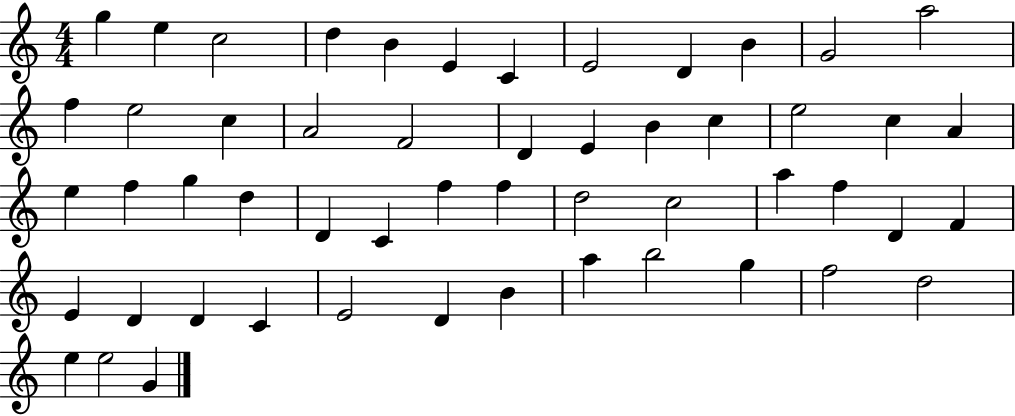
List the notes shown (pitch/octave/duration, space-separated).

G5/q E5/q C5/h D5/q B4/q E4/q C4/q E4/h D4/q B4/q G4/h A5/h F5/q E5/h C5/q A4/h F4/h D4/q E4/q B4/q C5/q E5/h C5/q A4/q E5/q F5/q G5/q D5/q D4/q C4/q F5/q F5/q D5/h C5/h A5/q F5/q D4/q F4/q E4/q D4/q D4/q C4/q E4/h D4/q B4/q A5/q B5/h G5/q F5/h D5/h E5/q E5/h G4/q